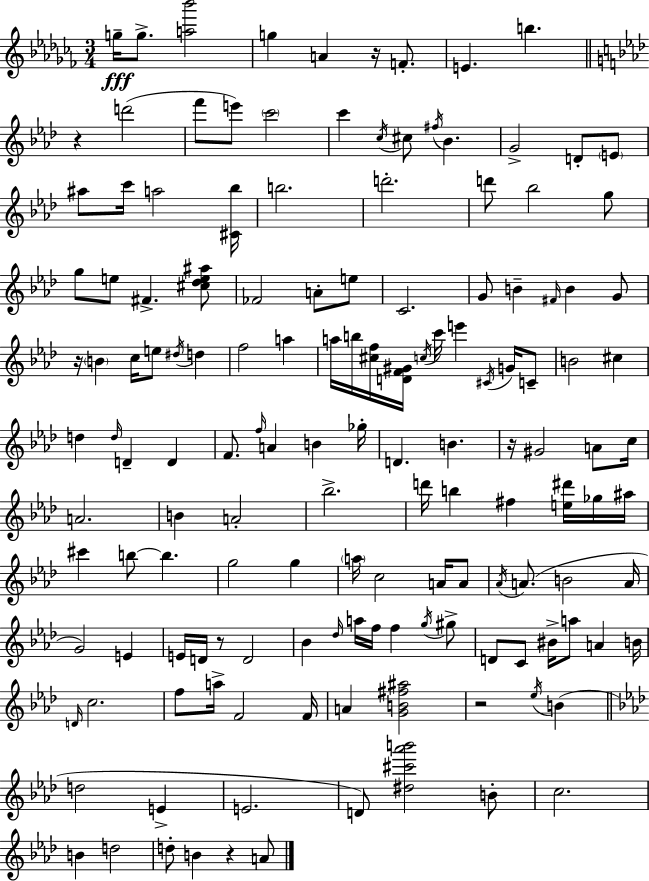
X:1
T:
M:3/4
L:1/8
K:Abm
!fff!!tenuto!=g/2 !accent!=g3/2 [=ab']4 | =g2 =A2 z/2 .=F3/2 | =E3 =b3 ||
K:Ab
z2 (=d'4 | f' =e') c'4 | c'2 {/c/2} ^c {/^f/2} B3 | !accent!G4 .=D =E |
^a c'/2 =a4 [^Cb]/2 | =b6 | .=d'6 | =d' b4 g |
g =e !accent!^F3 [^cd=e^a] | _F4 .=A =e | C6 | G !tenuto!=B2 {^F/2} =B2 G |
z/2 =B2 c/2 =e {/^d/2} =d2 | f4 =a2 | =a/2 =b/2 [^cf]/2 [=DF^G]/2 {/=c/2} =c'/2 =e'2 {/^C/2} =G/2 !tenuto!=C | =B4 ^c2 |
=d2 {=d/2} !tenuto!=D2 =D2 | F3/2 {f/2} =A2 =B2 ._g/2 | =D3 =B3 | z/2 ^G4 =A c/2 |
=A6 | =B2 .=A4 | !accent!b6 | =d'/2 =b2 ^f2 [=e^d']/2 _g/2 ^a/2 |
^c'2 =b- =b3 | g4 g2 | =a/2 c4 =A/2 =A | {/A/2} (=A3/2 =B4 =A/2 |
G4) =E2 | =E/2 =D/2 z =D4 | B2 {d/2} =a/2 f/2 f2 {/g/2} !accent!^g | =D C !accent!^B/2 =a =A2 =B/2 |
{=D/2} c6 | f !accent!=a/2 F4 F/2 | =A2 [G=B^f^a]4 | z4 {/e/2} (=B2 ||
K:Fm
=d4 !accent!=E2 | =E6 | =D) [^d^c'a'=b']4 .=B | c6 |
=B2 =d4 | .=d =B2 z2 =A |]